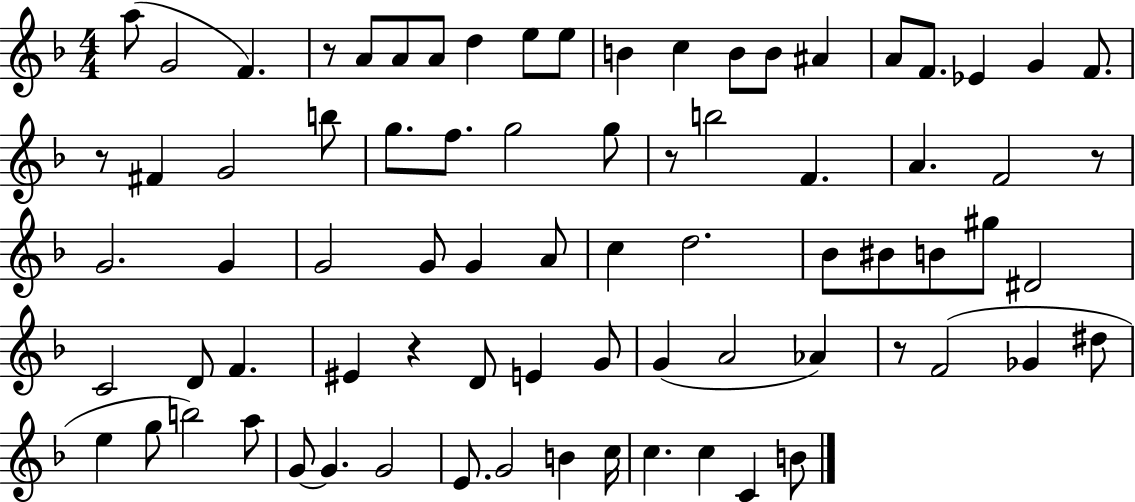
X:1
T:
M:4/4
L:1/8
K:F
(a G4 F3) | z A A A d2 e e | =B2 c2 =B =B ^A2 | A F3/2 _E2 G2 F3/2 |
z ^F2 G4 =b | g3/2 f3/2 g4 g | z =b4 F3 | A3 F4 z |
G6 G2 | G4 G G2 A | c2 d6 | B ^B =B ^g ^D4 |
C4 D F3 | ^E2 z2 D =E2 G | (G2 A4 _A2) | z (F4 _G2 ^d |
e2 g =b4) a | G- G3 G4 | E3/2 G4 =B2 c/2 | c3 c2 C2 =B |]